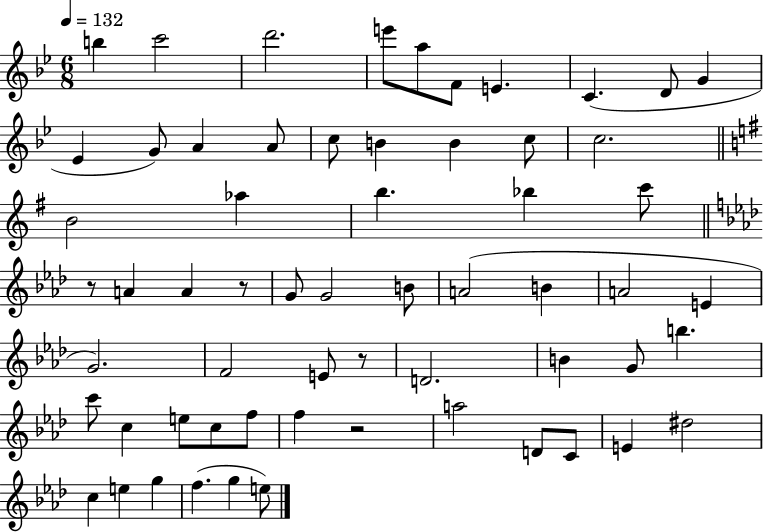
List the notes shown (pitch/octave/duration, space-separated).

B5/q C6/h D6/h. E6/e A5/e F4/e E4/q. C4/q. D4/e G4/q Eb4/q G4/e A4/q A4/e C5/e B4/q B4/q C5/e C5/h. B4/h Ab5/q B5/q. Bb5/q C6/e R/e A4/q A4/q R/e G4/e G4/h B4/e A4/h B4/q A4/h E4/q G4/h. F4/h E4/e R/e D4/h. B4/q G4/e B5/q. C6/e C5/q E5/e C5/e F5/e F5/q R/h A5/h D4/e C4/e E4/q D#5/h C5/q E5/q G5/q F5/q. G5/q E5/e